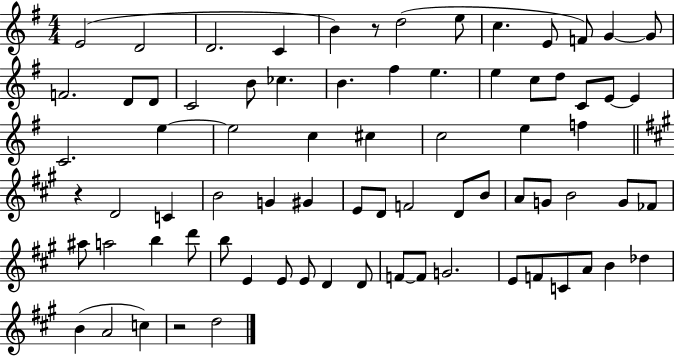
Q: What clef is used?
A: treble